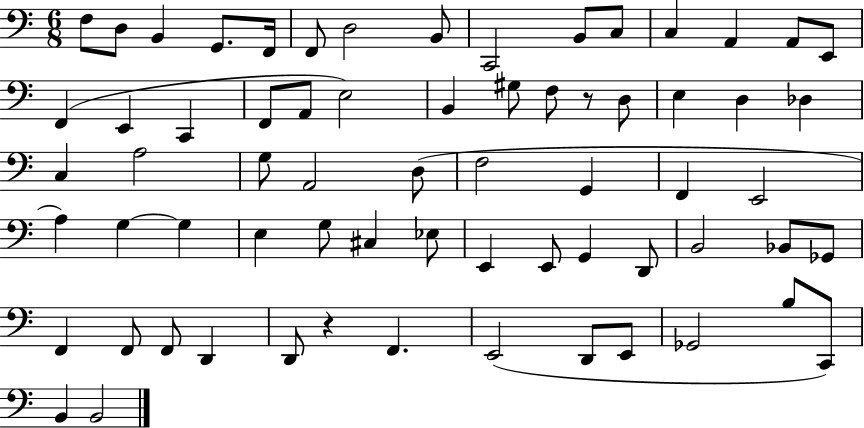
F3/e D3/e B2/q G2/e. F2/s F2/e D3/h B2/e C2/h B2/e C3/e C3/q A2/q A2/e E2/e F2/q E2/q C2/q F2/e A2/e E3/h B2/q G#3/e F3/e R/e D3/e E3/q D3/q Db3/q C3/q A3/h G3/e A2/h D3/e F3/h G2/q F2/q E2/h A3/q G3/q G3/q E3/q G3/e C#3/q Eb3/e E2/q E2/e G2/q D2/e B2/h Bb2/e Gb2/e F2/q F2/e F2/e D2/q D2/e R/q F2/q. E2/h D2/e E2/e Gb2/h B3/e C2/e B2/q B2/h